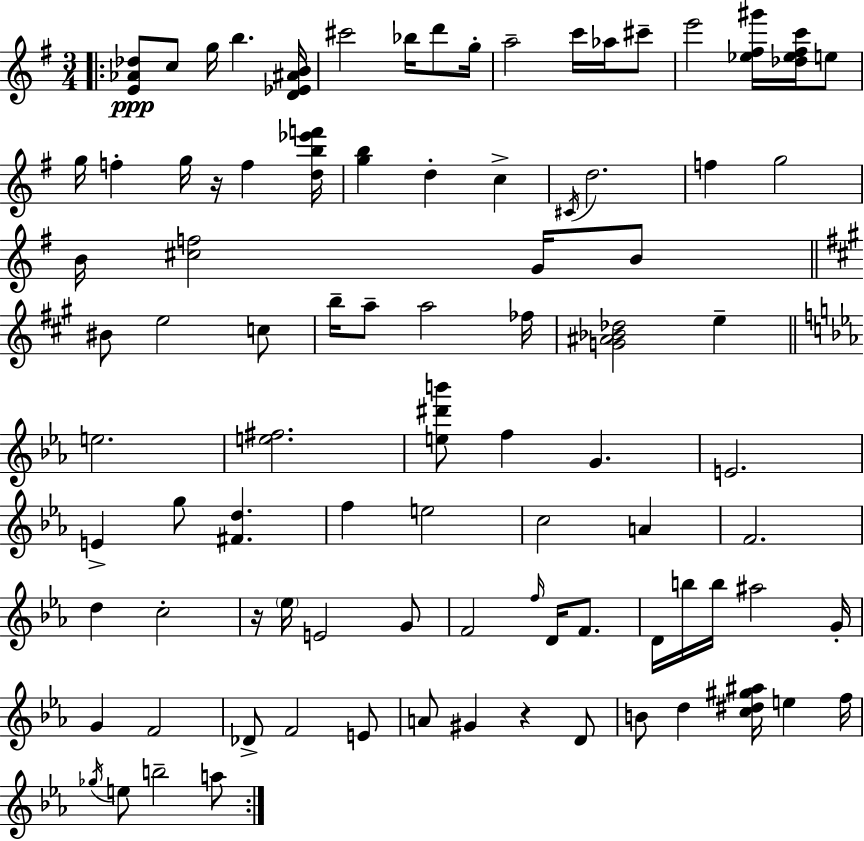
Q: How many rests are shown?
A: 3